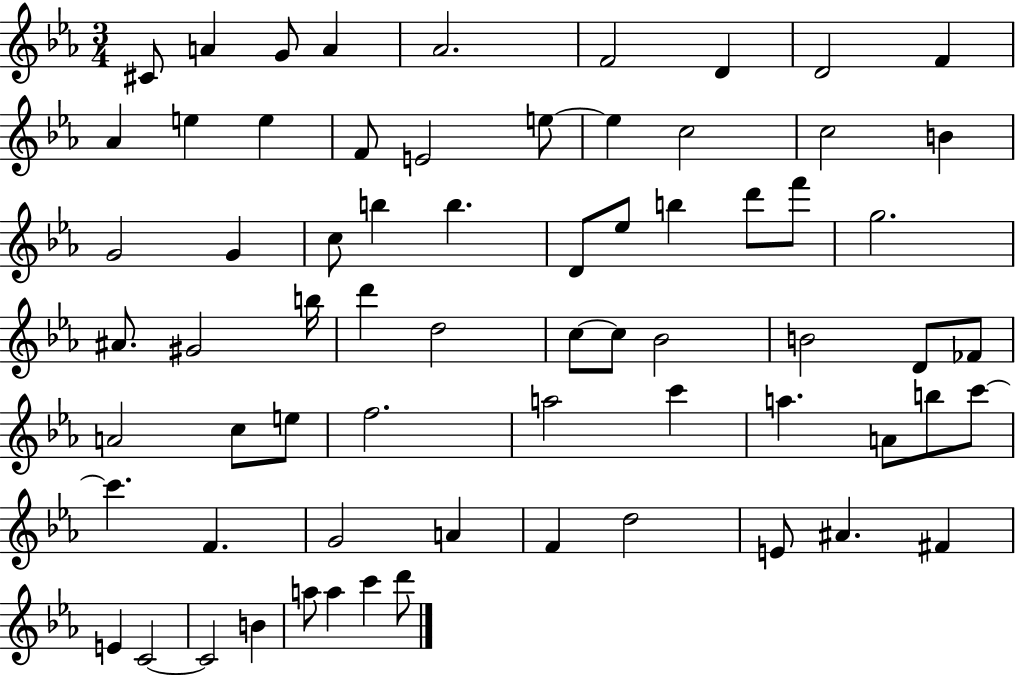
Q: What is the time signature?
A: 3/4